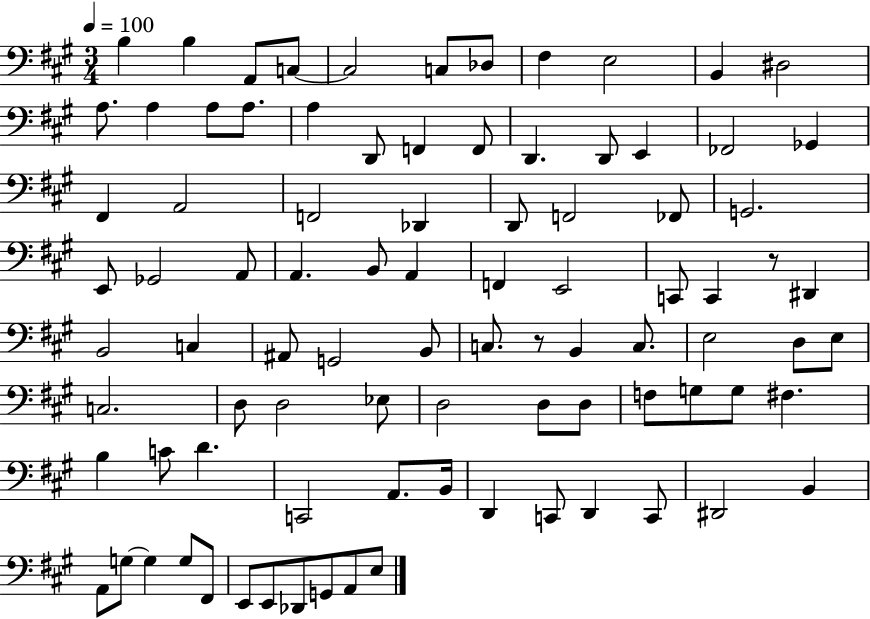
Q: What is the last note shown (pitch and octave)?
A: E3